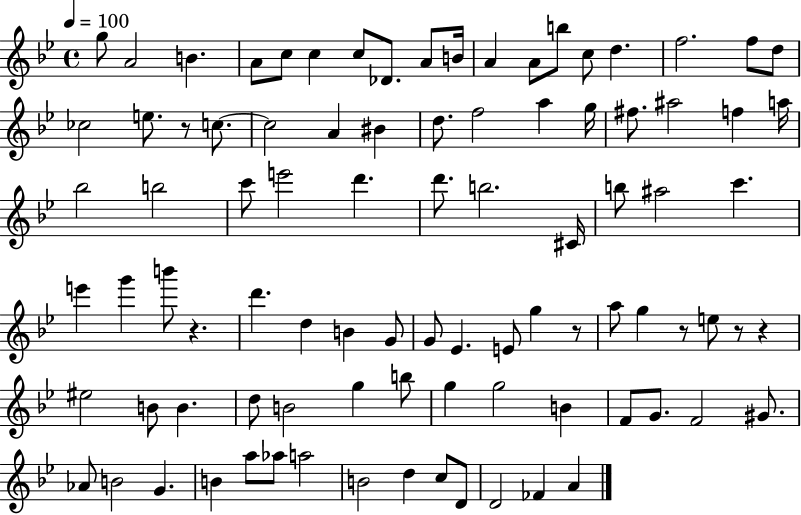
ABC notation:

X:1
T:
M:C
L:1/8
Q:1/4=100
K:Bb
g A4 =B3 | A c c2 c _D3/2 A =B/2 | A2 A =b c d3 | f6 f d |
_c4 =e3/2 z =c3/2- | c4 A2 ^B2 | d3/2 f4 a2 g/2 | ^f3/2 ^a4 =f2 =a/2 |
b4 =b4 | c' =e'4 d'3 | d'3/2 =b6 ^C/2 | =b ^a4 c'3 |
=e'2 g'2 =b' z3 | d'3 d2 =B2 G | G E3 =E g2 z | a g2 z =e z z2 |
^e4 =B =B3 | d =B4 g2 =b | g2 g4 =B2 | F G3/2 F4 ^G3/2 |
_A =B4 G3 | =B2 a _a =a4 | =B4 d2 c D | D4 _F2 A2 |]